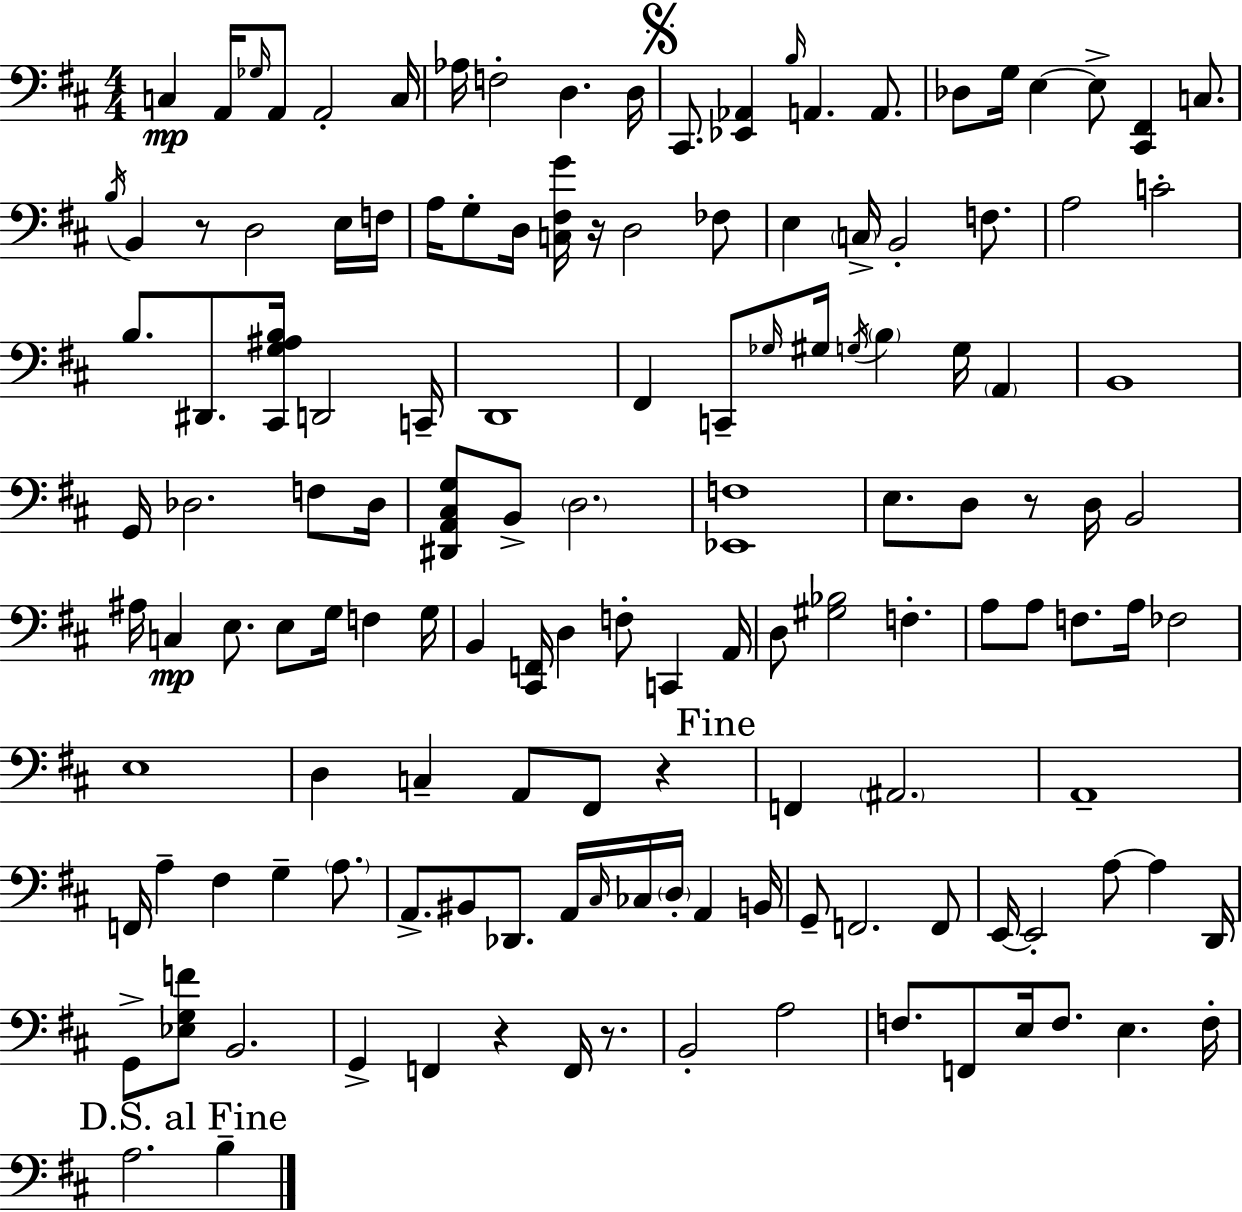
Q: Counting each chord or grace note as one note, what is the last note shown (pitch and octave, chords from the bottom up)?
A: B3